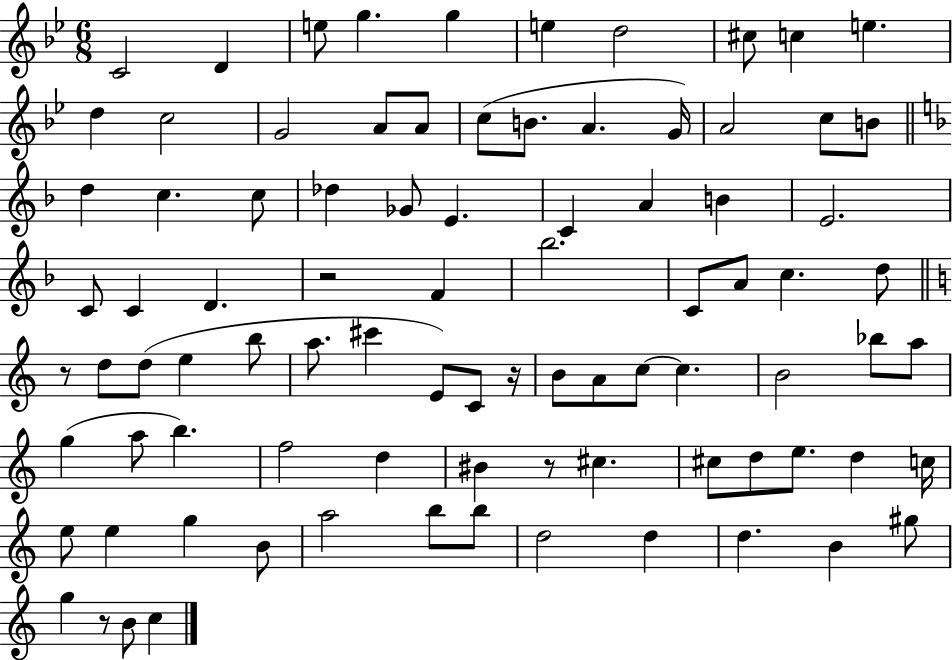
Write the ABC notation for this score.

X:1
T:
M:6/8
L:1/8
K:Bb
C4 D2 | =e g3 g2 | =e2 d4 | ^c =c2 =e3 |
d2 c4 | G4 A A | (c =B3/2 A3 G/2) | A4 c =B ||
K:Dm
d2 c3 c | _d2 _G E3 | C2 A2 =B2 | E6 |
C C2 D3 | z4 F2 | b6 | C A c3 d ||
K:C
z d (d e2 b | a3/2 ^c'2 E) =C z/2 | B A c- c3 | B4 _b a |
(g2 a b3) | f4 d2 | ^B2 z ^c3 | ^c d e3/2 d2 =c/2 |
e e2 g2 B | a4 b b | d4 d2 | d3 B2 ^g |
g2 z B c2 |]